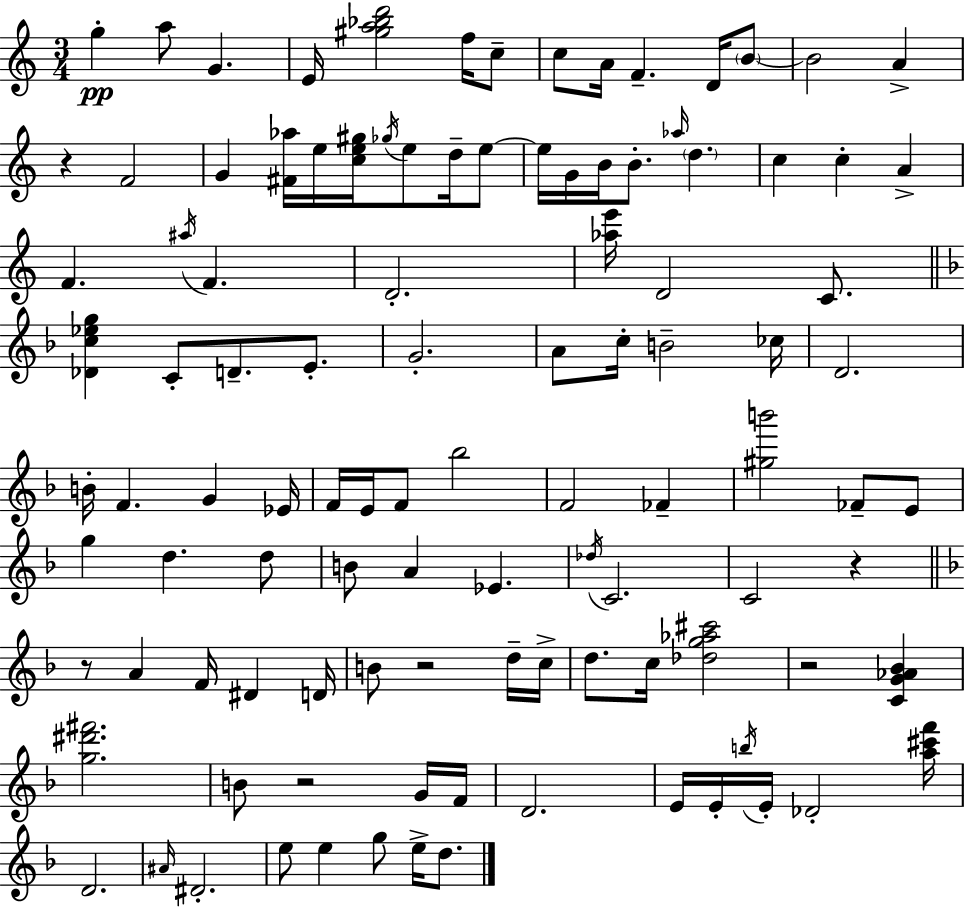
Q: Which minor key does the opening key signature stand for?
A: A minor